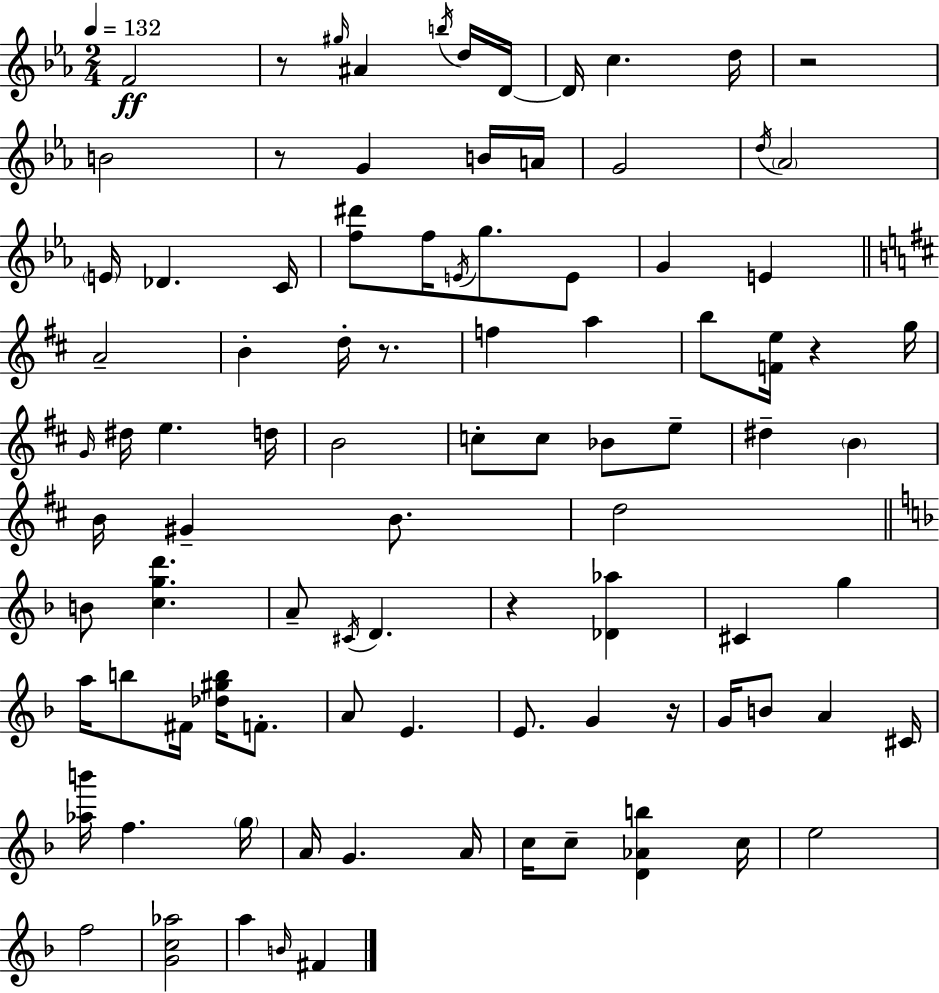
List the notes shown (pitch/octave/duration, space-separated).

F4/h R/e {G#5/s} A#4/q {B5/s} D5/s D4/s D4/s C5/q. D5/s R/h B4/h R/e G4/q B4/s A4/s G4/h {D5/s} Ab4/h E4/s Db4/q. C4/s [F5,D#6]/e F5/s {E4/s} G5/e. E4/e G4/q E4/q A4/h B4/q D5/s R/e. F5/q A5/q B5/e [F4,E5]/s R/q G5/s {G4/s} D#5/s E5/q. D5/s B4/h C5/e C5/e Bb4/e E5/e D#5/q B4/q B4/s G#4/q B4/e. D5/h B4/e [C5,G5,D6]/q. A4/e {C#4/s} D4/q. R/q [Db4,Ab5]/q C#4/q G5/q A5/s B5/e F#4/s [Db5,G#5,B5]/s F4/e. A4/e E4/q. E4/e. G4/q R/s G4/s B4/e A4/q C#4/s [Ab5,B6]/s F5/q. G5/s A4/s G4/q. A4/s C5/s C5/e [D4,Ab4,B5]/q C5/s E5/h F5/h [G4,C5,Ab5]/h A5/q {B4/s} F#4/q